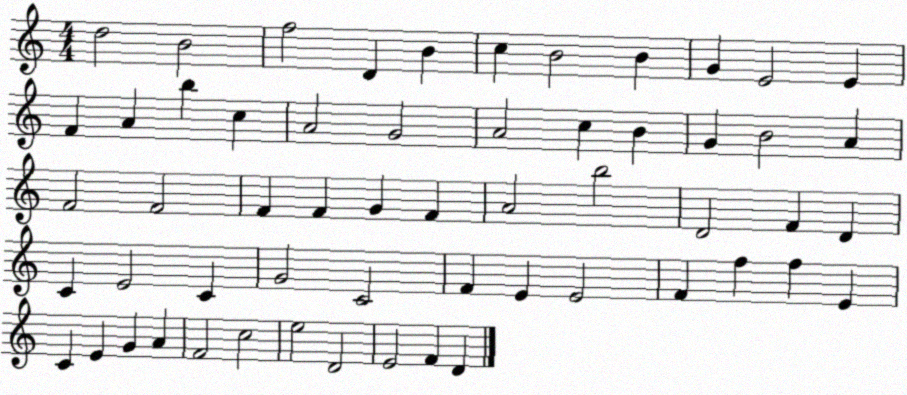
X:1
T:
M:4/4
L:1/8
K:C
d4 B4 | f4 D2 B2 | c2 B4 B2 | G2 E4 E2 |
F2 A2 b2 c2 | A4 G4 | A4 c2 B2 | G2 B4 A2 |
F4 F4 | F2 F2 G2 F2 | A4 b4 | D4 F2 D2 |
C2 E4 C2 | G4 C4 | F2 E2 E4 | F2 f2 f2 E2 |
C2 E2 G2 A2 | F4 c4 | e4 D4 | E4 F2 D2 |]